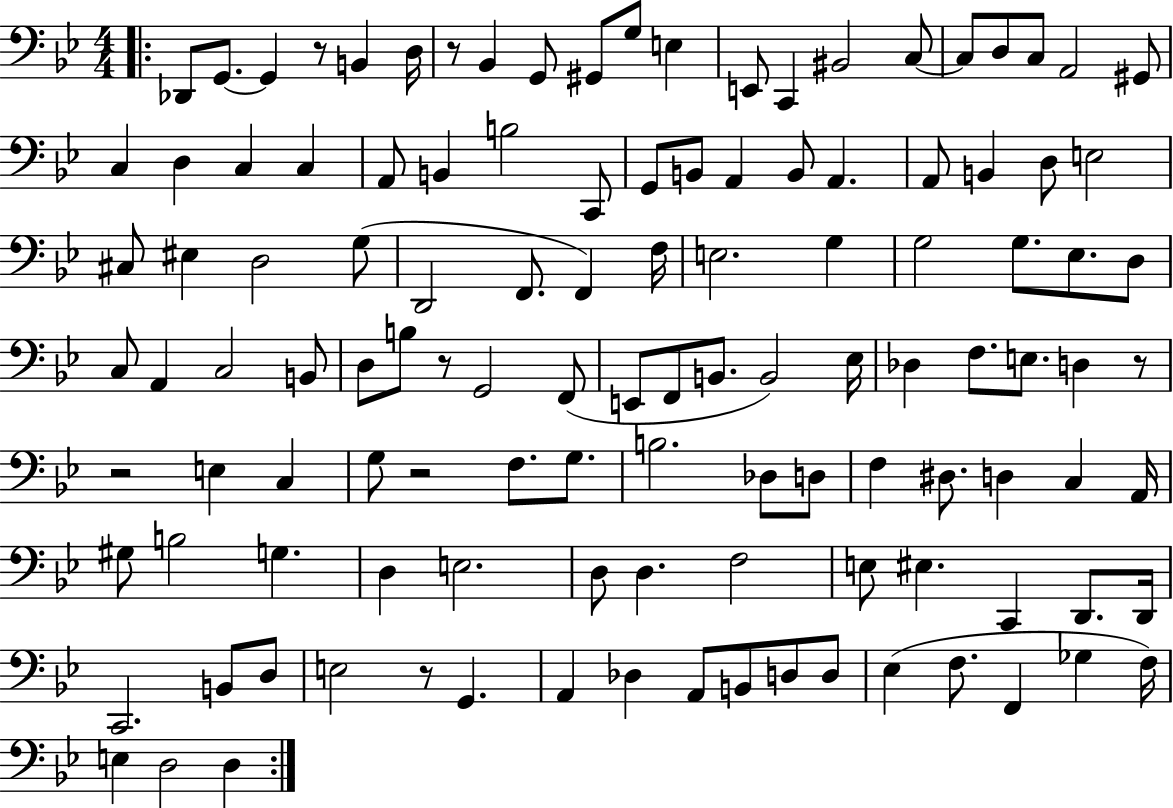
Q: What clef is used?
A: bass